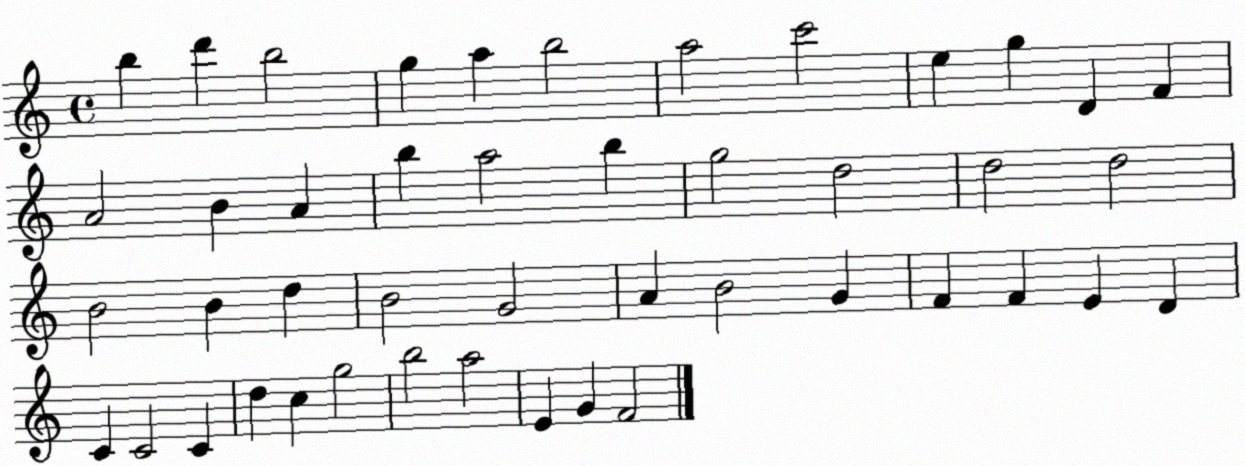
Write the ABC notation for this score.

X:1
T:
M:C
L:1/8
K:C
b2 d'2 b4 | g2 a2 b4 | a4 c'4 | e2 g2 D2 F2 |
A4 B2 A2 | b2 a4 b2 | g4 d4 | d4 d4 |
B4 B2 d2 | B4 G4 | A2 B4 G2 | F2 F2 E2 D2 |
C2 C4 C2 | d2 c2 g4 | b4 a4 | E2 G2 F4 |]